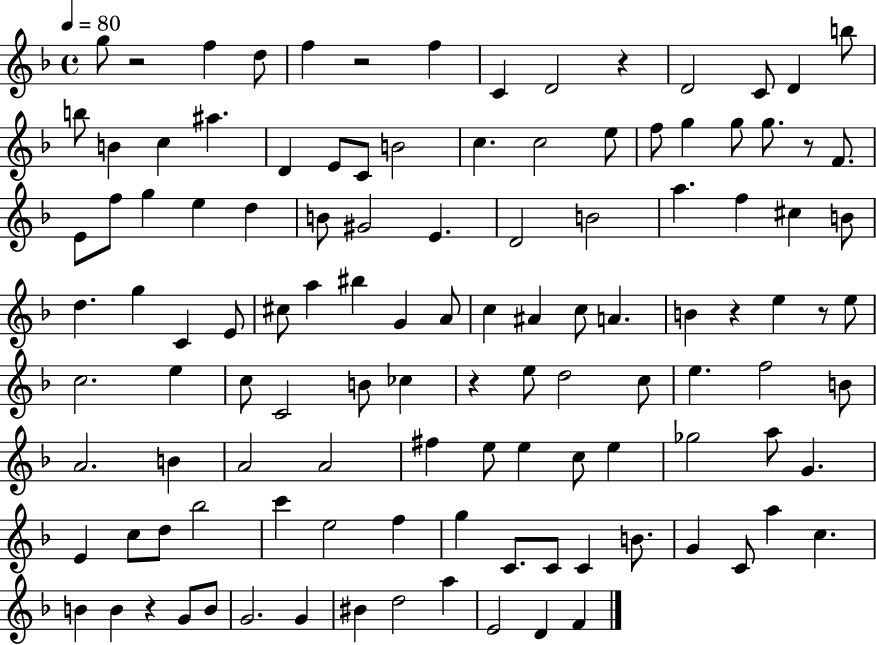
{
  \clef treble
  \time 4/4
  \defaultTimeSignature
  \key f \major
  \tempo 4 = 80
  g''8 r2 f''4 d''8 | f''4 r2 f''4 | c'4 d'2 r4 | d'2 c'8 d'4 b''8 | \break b''8 b'4 c''4 ais''4. | d'4 e'8 c'8 b'2 | c''4. c''2 e''8 | f''8 g''4 g''8 g''8. r8 f'8. | \break e'8 f''8 g''4 e''4 d''4 | b'8 gis'2 e'4. | d'2 b'2 | a''4. f''4 cis''4 b'8 | \break d''4. g''4 c'4 e'8 | cis''8 a''4 bis''4 g'4 a'8 | c''4 ais'4 c''8 a'4. | b'4 r4 e''4 r8 e''8 | \break c''2. e''4 | c''8 c'2 b'8 ces''4 | r4 e''8 d''2 c''8 | e''4. f''2 b'8 | \break a'2. b'4 | a'2 a'2 | fis''4 e''8 e''4 c''8 e''4 | ges''2 a''8 g'4. | \break e'4 c''8 d''8 bes''2 | c'''4 e''2 f''4 | g''4 c'8. c'8 c'4 b'8. | g'4 c'8 a''4 c''4. | \break b'4 b'4 r4 g'8 b'8 | g'2. g'4 | bis'4 d''2 a''4 | e'2 d'4 f'4 | \break \bar "|."
}